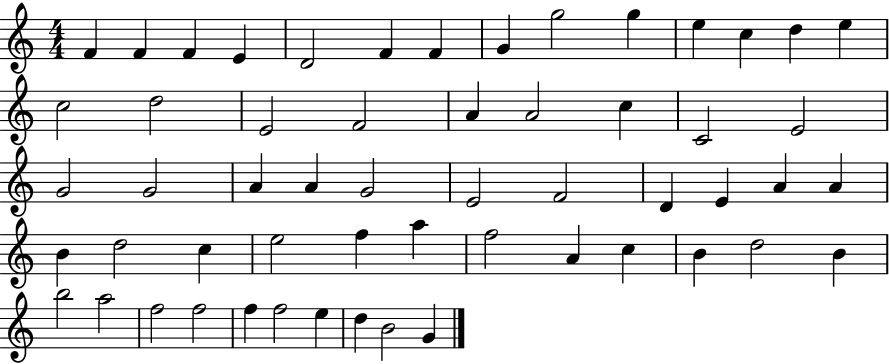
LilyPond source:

{
  \clef treble
  \numericTimeSignature
  \time 4/4
  \key c \major
  f'4 f'4 f'4 e'4 | d'2 f'4 f'4 | g'4 g''2 g''4 | e''4 c''4 d''4 e''4 | \break c''2 d''2 | e'2 f'2 | a'4 a'2 c''4 | c'2 e'2 | \break g'2 g'2 | a'4 a'4 g'2 | e'2 f'2 | d'4 e'4 a'4 a'4 | \break b'4 d''2 c''4 | e''2 f''4 a''4 | f''2 a'4 c''4 | b'4 d''2 b'4 | \break b''2 a''2 | f''2 f''2 | f''4 f''2 e''4 | d''4 b'2 g'4 | \break \bar "|."
}